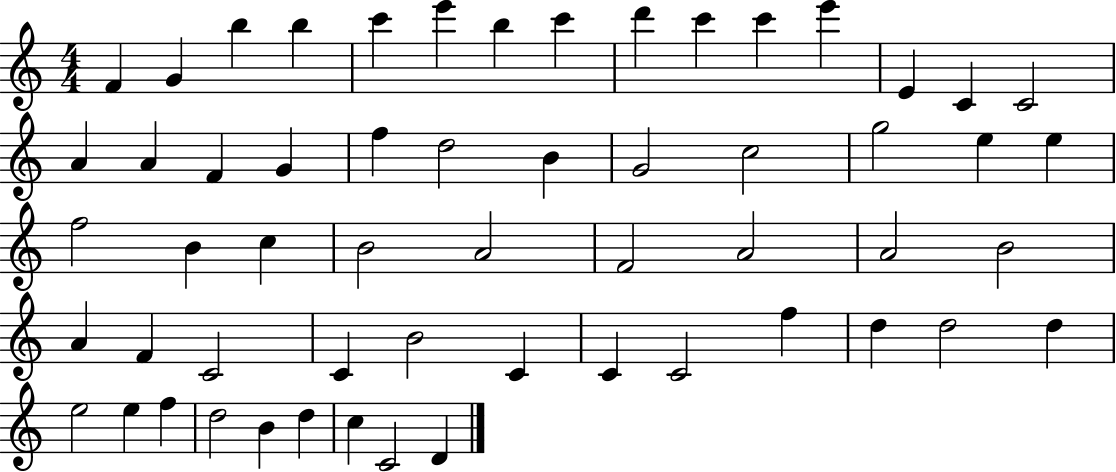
F4/q G4/q B5/q B5/q C6/q E6/q B5/q C6/q D6/q C6/q C6/q E6/q E4/q C4/q C4/h A4/q A4/q F4/q G4/q F5/q D5/h B4/q G4/h C5/h G5/h E5/q E5/q F5/h B4/q C5/q B4/h A4/h F4/h A4/h A4/h B4/h A4/q F4/q C4/h C4/q B4/h C4/q C4/q C4/h F5/q D5/q D5/h D5/q E5/h E5/q F5/q D5/h B4/q D5/q C5/q C4/h D4/q